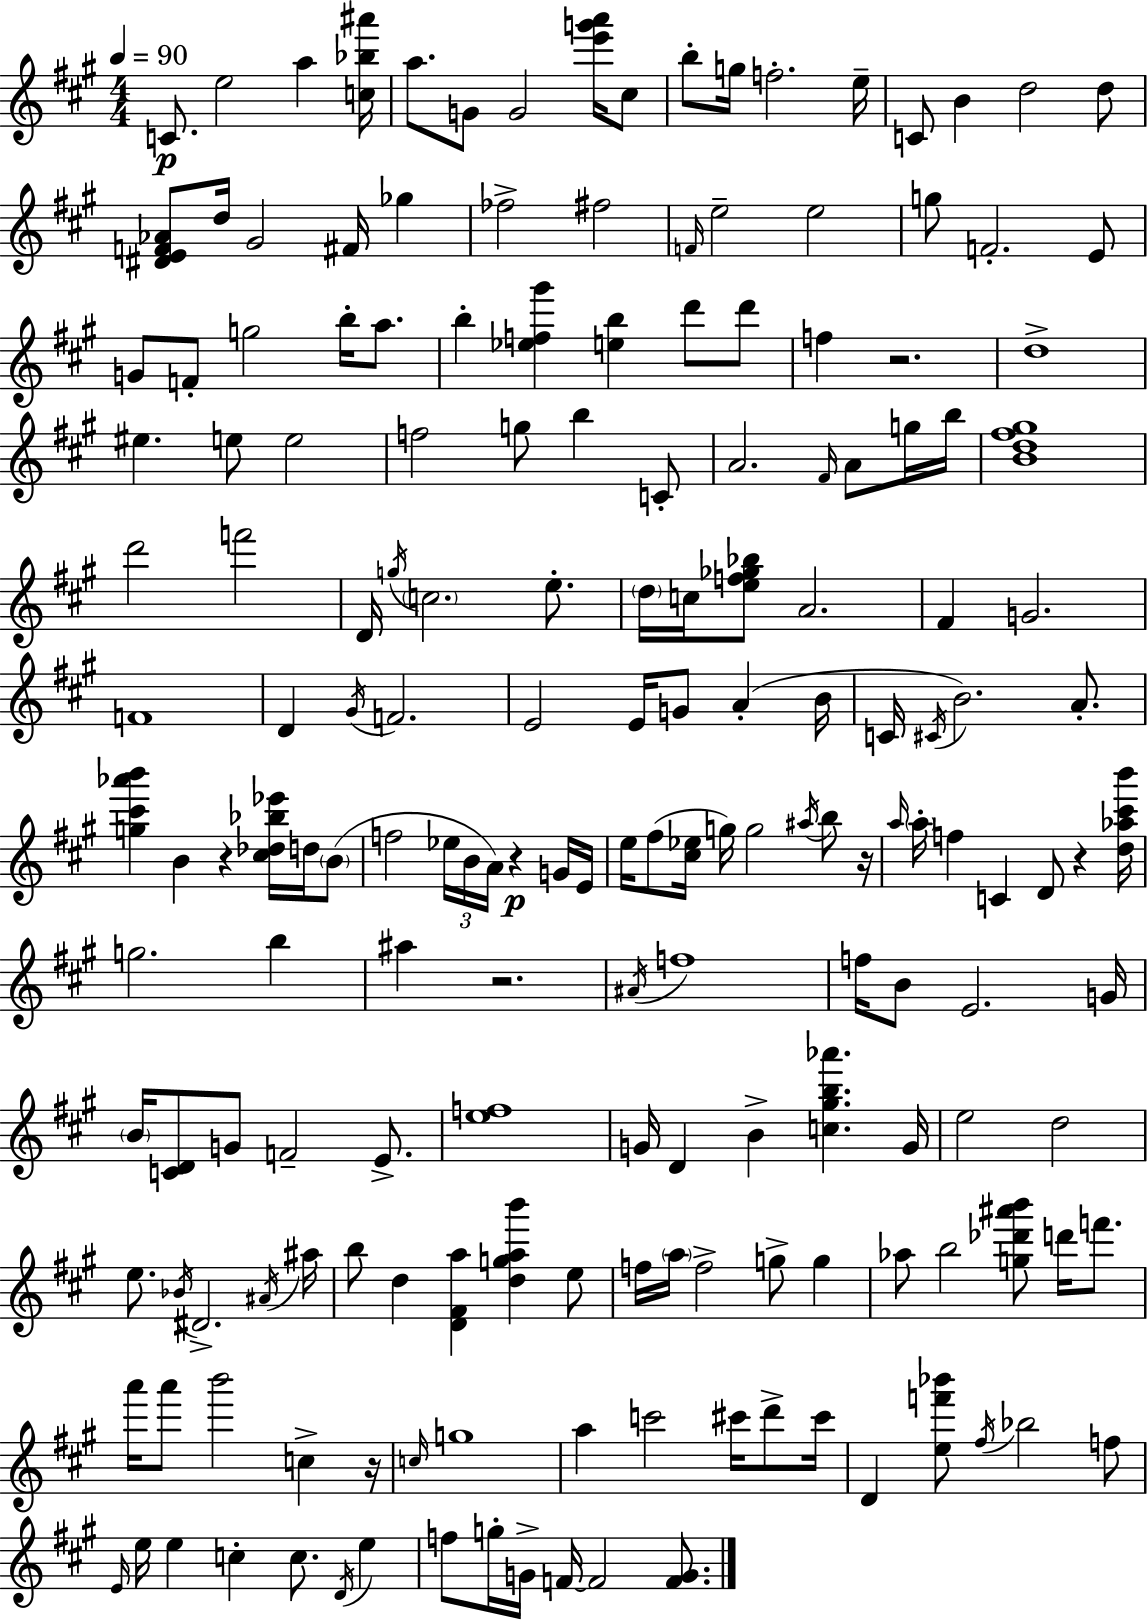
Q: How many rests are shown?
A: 7